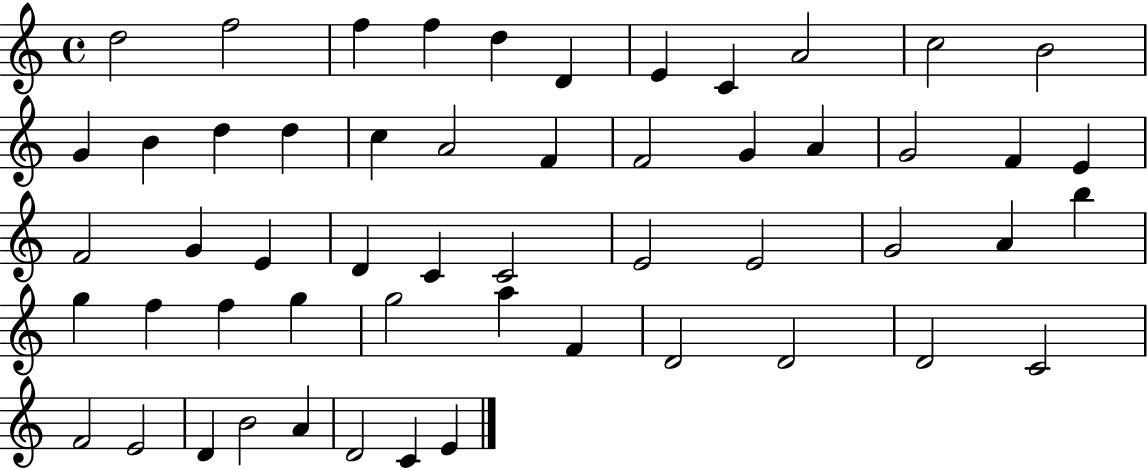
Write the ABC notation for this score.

X:1
T:
M:C
L:1/8
K:C
d4 f4 | f2 f2 d2 D2 | E2 C2 A4 | c4 B4 |
G2 B2 d2 d2 | c2 A4 F2 | F4 G2 A2 | G4 F2 E2 |
F4 G2 E2 | D2 C2 C4 | E4 E4 | G4 A2 b2 |
g2 f2 f2 g2 | g4 a2 F2 | D4 D4 | D4 C4 |
F4 E4 | D2 B4 A2 | D4 C2 E2 |]